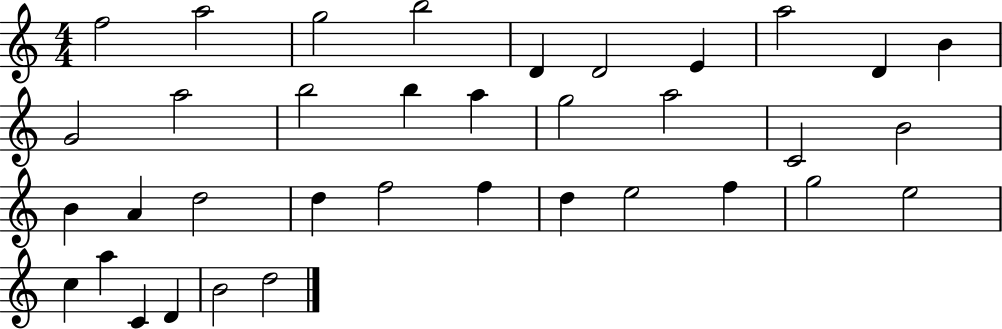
{
  \clef treble
  \numericTimeSignature
  \time 4/4
  \key c \major
  f''2 a''2 | g''2 b''2 | d'4 d'2 e'4 | a''2 d'4 b'4 | \break g'2 a''2 | b''2 b''4 a''4 | g''2 a''2 | c'2 b'2 | \break b'4 a'4 d''2 | d''4 f''2 f''4 | d''4 e''2 f''4 | g''2 e''2 | \break c''4 a''4 c'4 d'4 | b'2 d''2 | \bar "|."
}